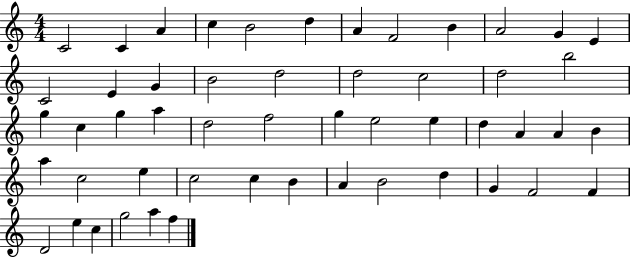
{
  \clef treble
  \numericTimeSignature
  \time 4/4
  \key c \major
  c'2 c'4 a'4 | c''4 b'2 d''4 | a'4 f'2 b'4 | a'2 g'4 e'4 | \break c'2 e'4 g'4 | b'2 d''2 | d''2 c''2 | d''2 b''2 | \break g''4 c''4 g''4 a''4 | d''2 f''2 | g''4 e''2 e''4 | d''4 a'4 a'4 b'4 | \break a''4 c''2 e''4 | c''2 c''4 b'4 | a'4 b'2 d''4 | g'4 f'2 f'4 | \break d'2 e''4 c''4 | g''2 a''4 f''4 | \bar "|."
}